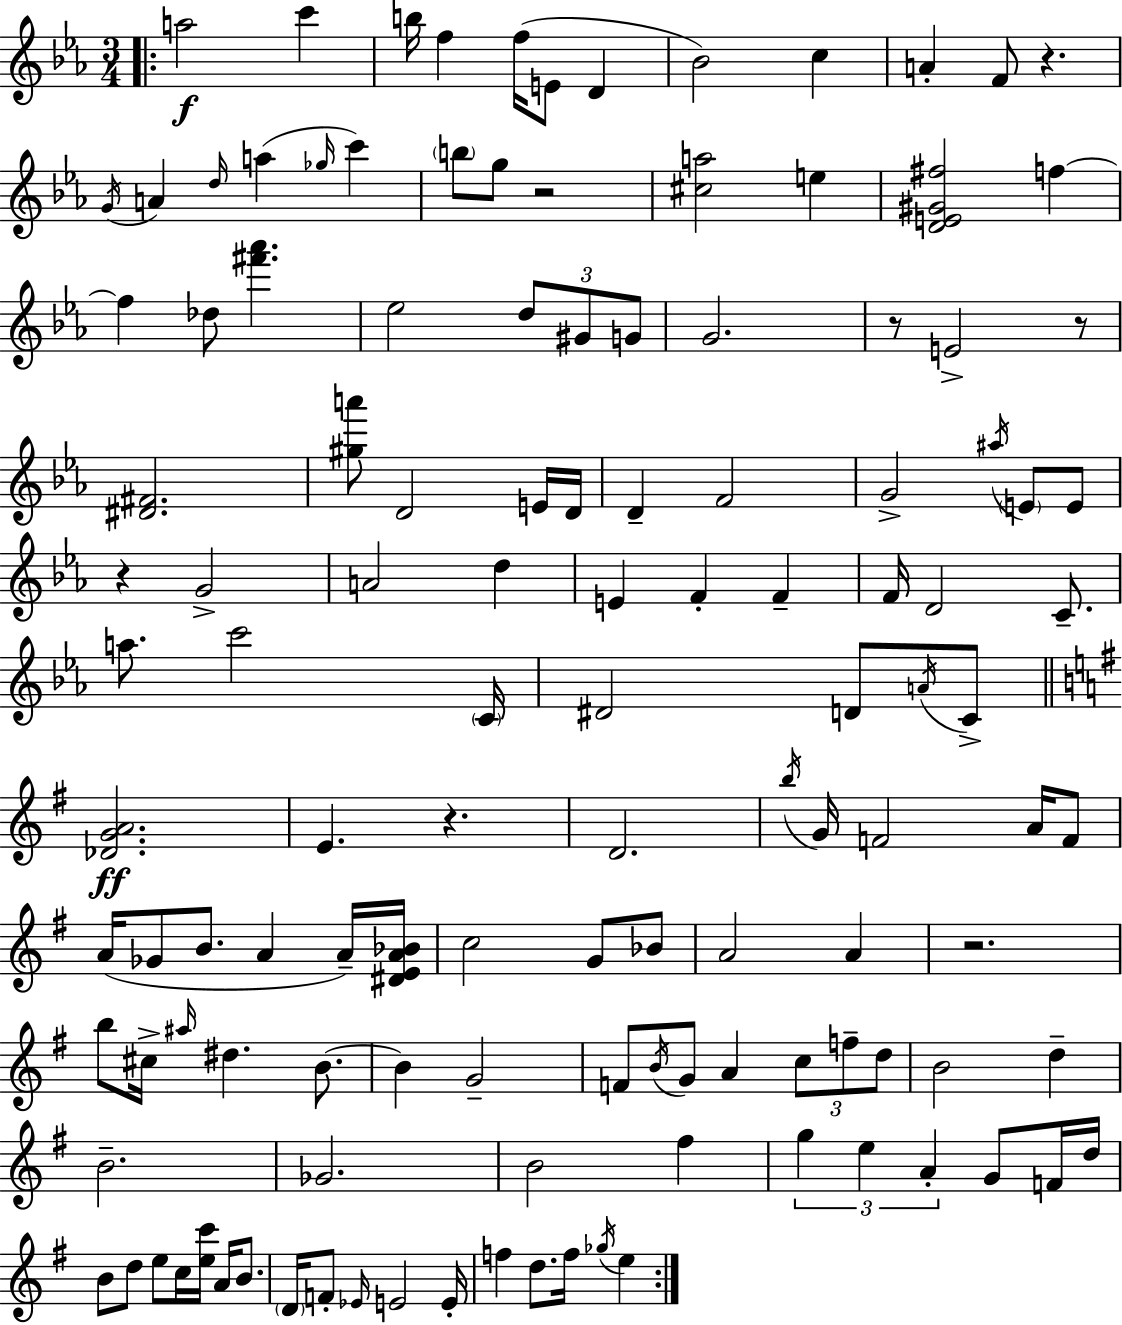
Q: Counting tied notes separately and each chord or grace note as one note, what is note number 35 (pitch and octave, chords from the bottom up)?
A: D4